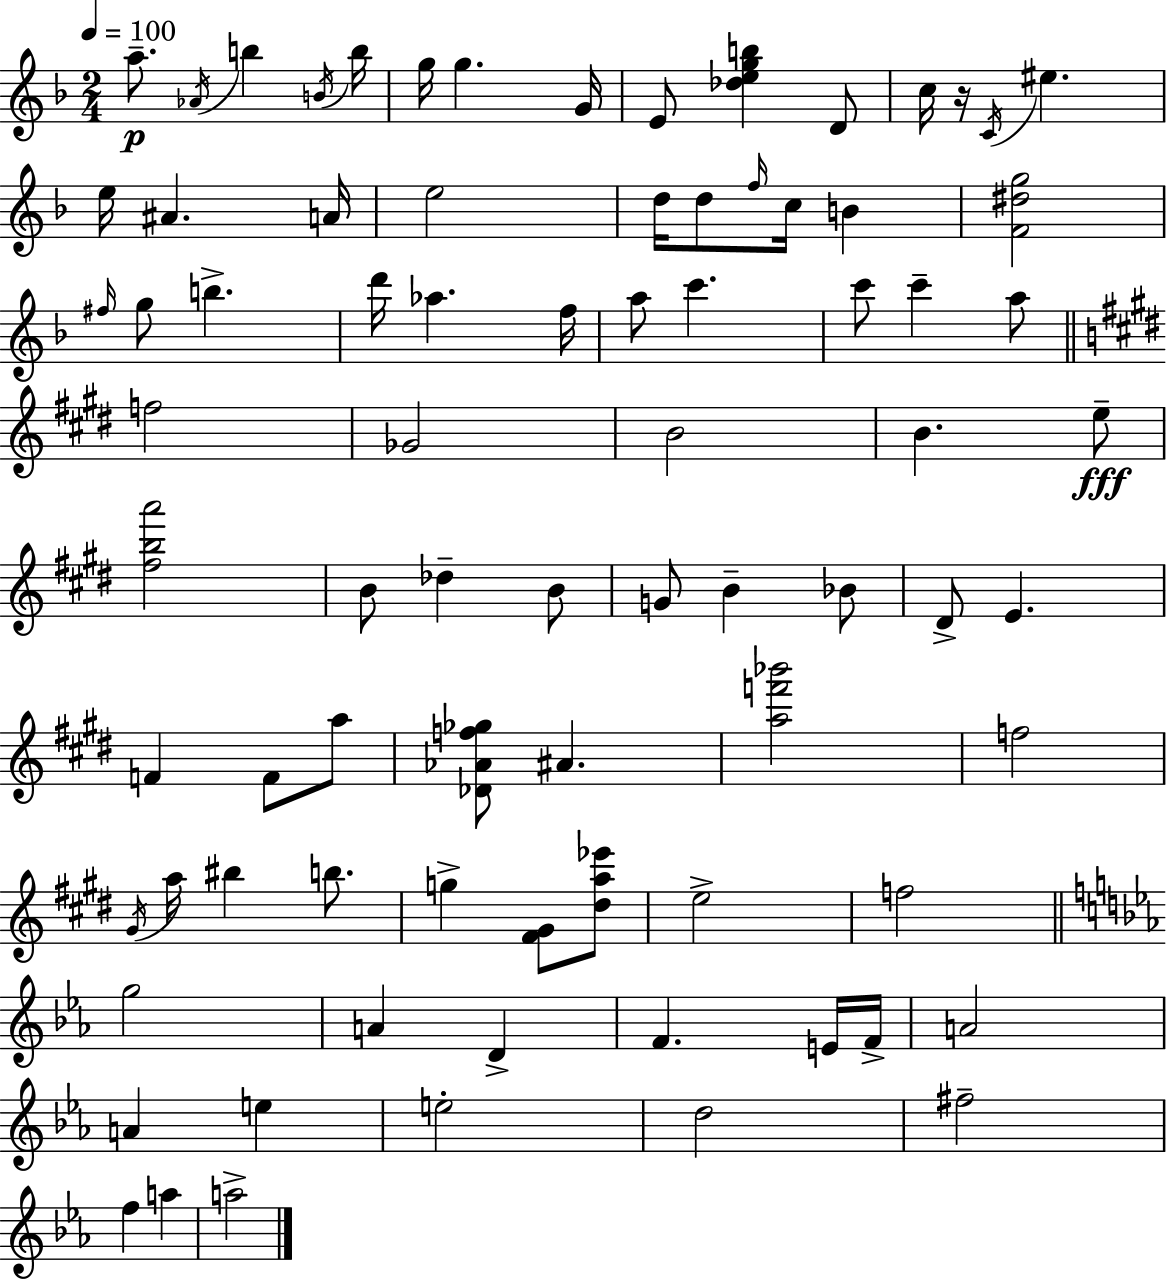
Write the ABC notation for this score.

X:1
T:
M:2/4
L:1/8
Q:1/4=100
K:Dm
!p!!tenuto!a3/2 {/_A/2} =b2 {/=B/2} =b/2 | g/2 g3 G/2 | E [_deg=b]2 =D | c/2 z/2 {/C/2} ^e3 |
e/2 ^A3 =A/2 | e4 | d/2 d {f/2} c/2 =B2 | [F^dg]4 |
{^f/2} g !accent!=b3 | d'/2 _a3 f/2 | a c'3 | c' !tenuto!c'2 a ||
K:E
=f4 | _G4 | B4 | B3 !fff!!tenuto!e |
[fba']4 | B !tenuto!_d2 B | =G !tenuto!B2 _B | !accent!D E3 |
=F2 =F a | [_D_A=f_g] ^A3 | [a=f'_b']4 | =f4 |
{/G/2} a/2 ^b2 =b3/2 | !accent!=g2 [F^G] [da_e'] | !accent!e4 | =f4 ||
K:Cm
g4 | =A2 !accent!D2 | F3 =E/2 !accent!F/2 | =A4 |
=A2 =e2 | .=e4 | d4 | !tenuto!^f4 |
f2 =a2 | !accent!=a4 |]